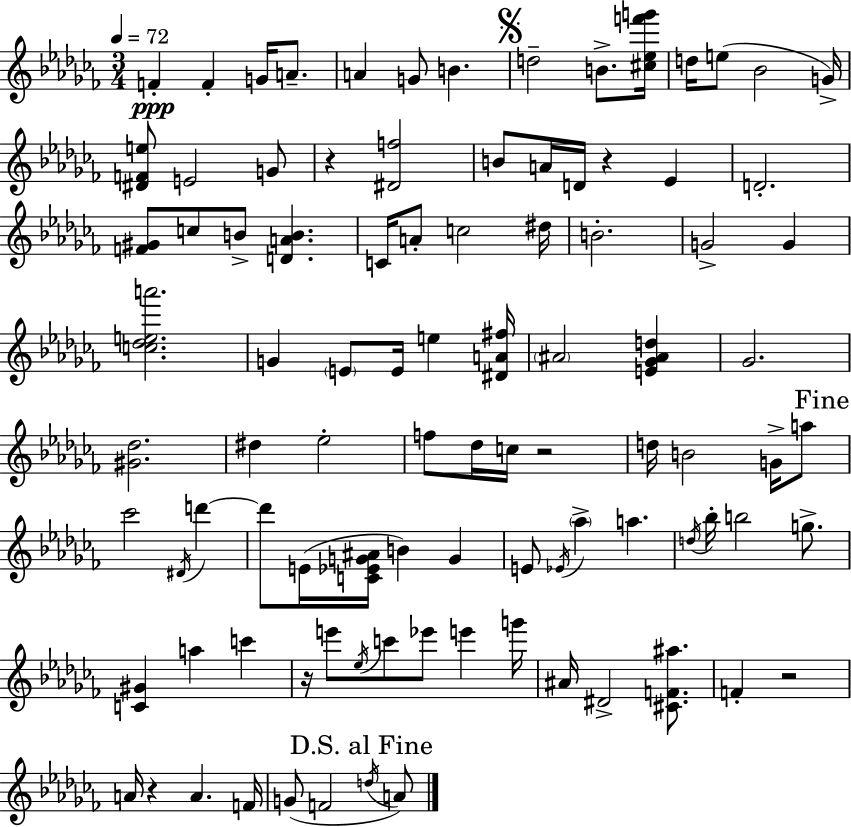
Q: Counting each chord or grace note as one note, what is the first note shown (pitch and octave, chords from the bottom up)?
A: F4